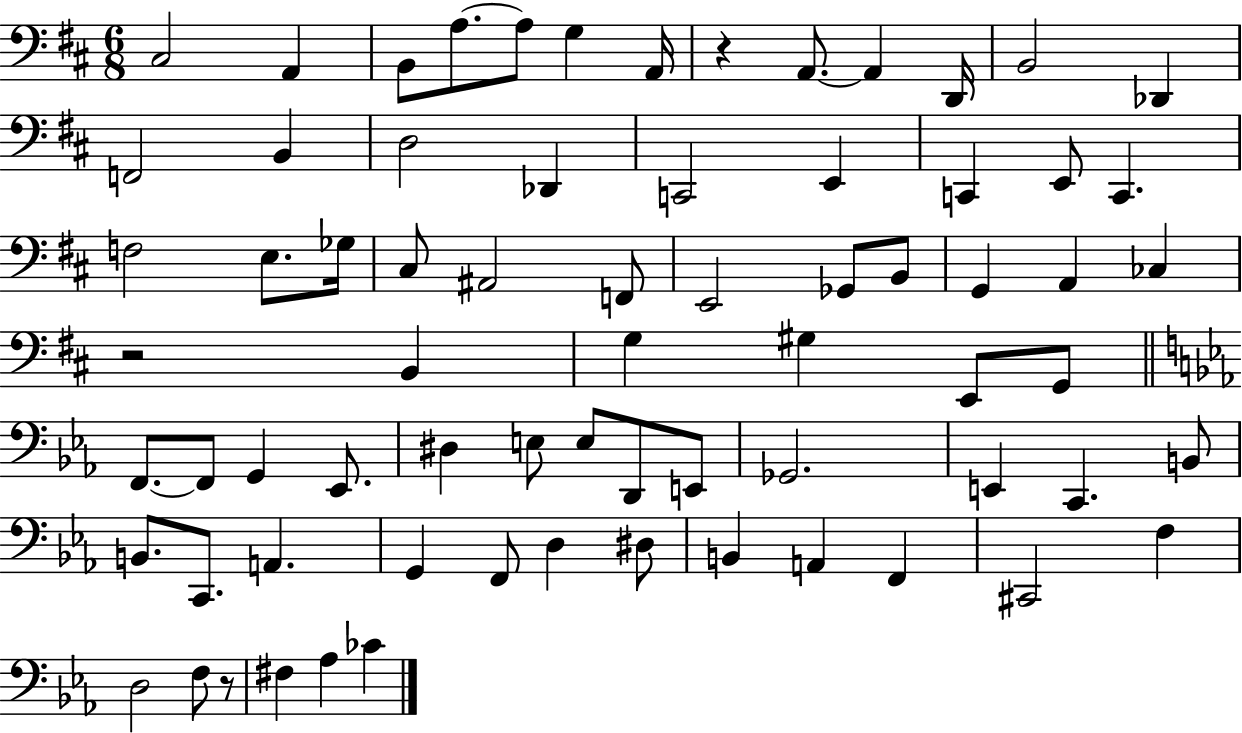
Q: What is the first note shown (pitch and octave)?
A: C#3